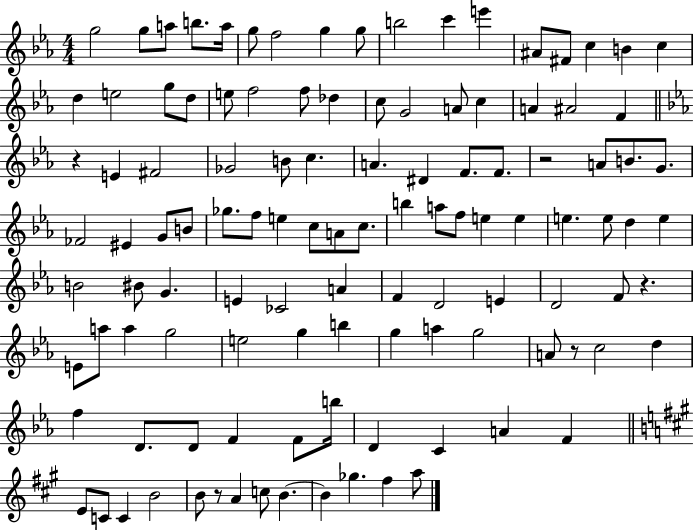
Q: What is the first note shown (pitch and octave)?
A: G5